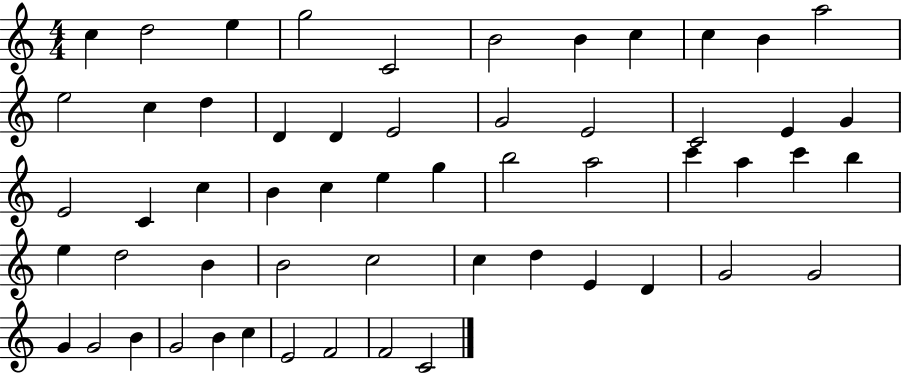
{
  \clef treble
  \numericTimeSignature
  \time 4/4
  \key c \major
  c''4 d''2 e''4 | g''2 c'2 | b'2 b'4 c''4 | c''4 b'4 a''2 | \break e''2 c''4 d''4 | d'4 d'4 e'2 | g'2 e'2 | c'2 e'4 g'4 | \break e'2 c'4 c''4 | b'4 c''4 e''4 g''4 | b''2 a''2 | c'''4 a''4 c'''4 b''4 | \break e''4 d''2 b'4 | b'2 c''2 | c''4 d''4 e'4 d'4 | g'2 g'2 | \break g'4 g'2 b'4 | g'2 b'4 c''4 | e'2 f'2 | f'2 c'2 | \break \bar "|."
}